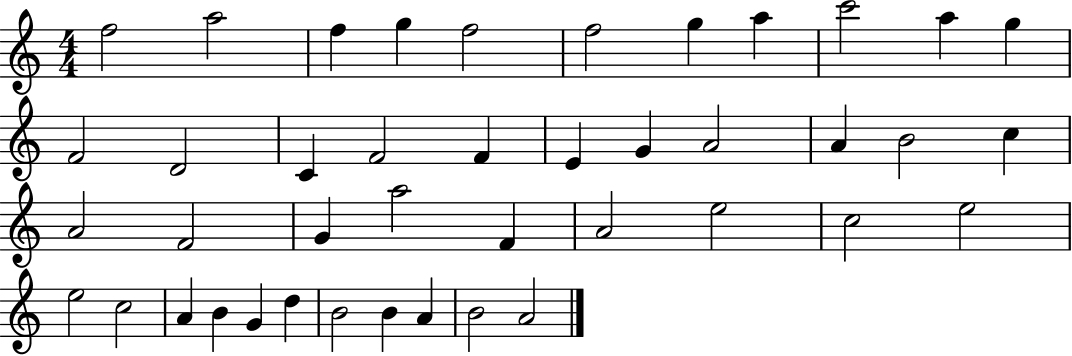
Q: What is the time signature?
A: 4/4